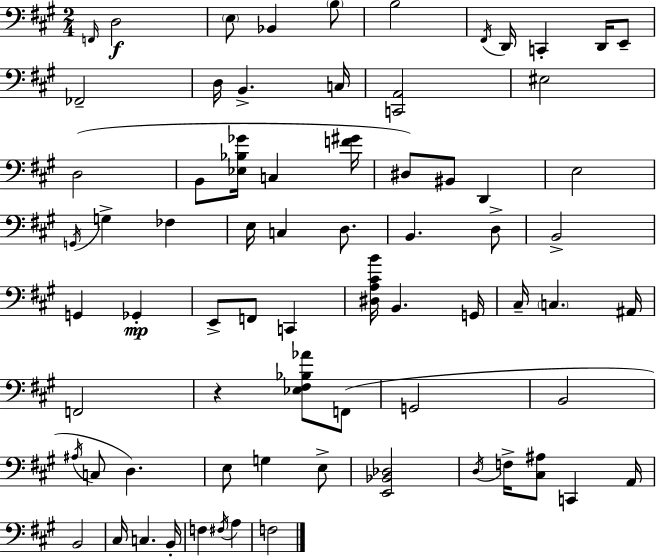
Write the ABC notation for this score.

X:1
T:
M:2/4
L:1/8
K:A clef=bass
{=F,,/2} !f!D,4 | E, _B,,2 =B, | B,4 | {/F,,/2} D,,/2 .=C,,2 D,,/2 !tenuto!E,, |
!tenuto!_F,,4 | D,/2 !accent!B,,3 =C,/2 | [=C,,A,,]4 | ^E,4 |
(D,4 | B,, [_E,_B,_G]/2 =C,2 [=F^G]/2 | ^D,) ^B,, =D,,2 | E,4 |
{/=G,,/2} !accent!=G,2 _F,2 | E,/2 =C,2 D,3/2 | B,,3 !accent!D, | !accent!B,,4 |
=G,,2 !mp!._G,,2 | !accent!E,, =F,, =C,,2 | [^D,A,CB]/2 B,,3 =G,,/2 | !tenuto!C,/2 =C,3 ^A,,/2 |
=F,,4 | z2 [_E,F,_B,_A] (=F,, | =G,,4 | B,,4 |
{/^A,/2} =C, D,3) | E, =G,2 !accent!E, | [E,,_B,,_D,]4 | {/D,/2} !accent!=F,/2 [C,^A,] =C,,2 =A,,/2 |
B,,4 | C,/2 =C,3 .B,,/2 | =F,2 {/^F,/2} A,2 | =F,4 |]